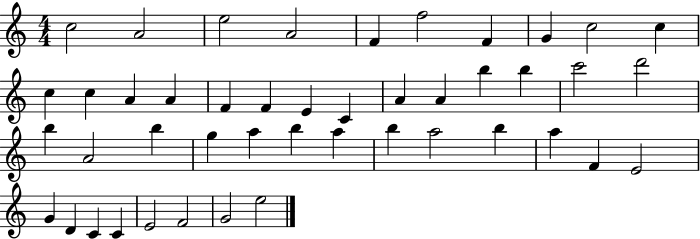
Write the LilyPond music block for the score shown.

{
  \clef treble
  \numericTimeSignature
  \time 4/4
  \key c \major
  c''2 a'2 | e''2 a'2 | f'4 f''2 f'4 | g'4 c''2 c''4 | \break c''4 c''4 a'4 a'4 | f'4 f'4 e'4 c'4 | a'4 a'4 b''4 b''4 | c'''2 d'''2 | \break b''4 a'2 b''4 | g''4 a''4 b''4 a''4 | b''4 a''2 b''4 | a''4 f'4 e'2 | \break g'4 d'4 c'4 c'4 | e'2 f'2 | g'2 e''2 | \bar "|."
}